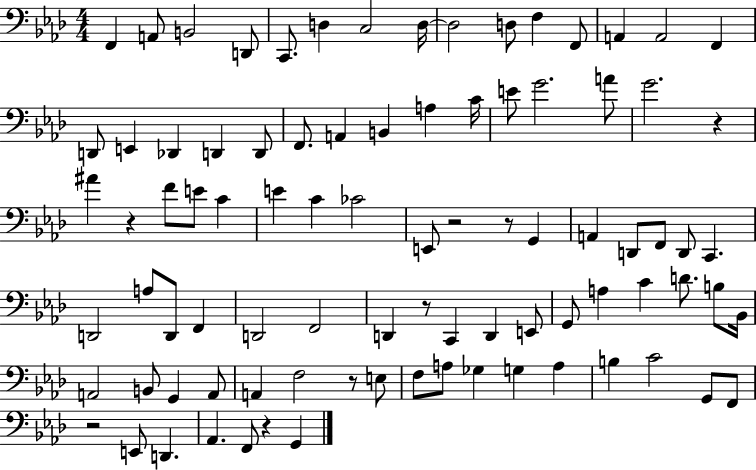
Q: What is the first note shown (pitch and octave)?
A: F2